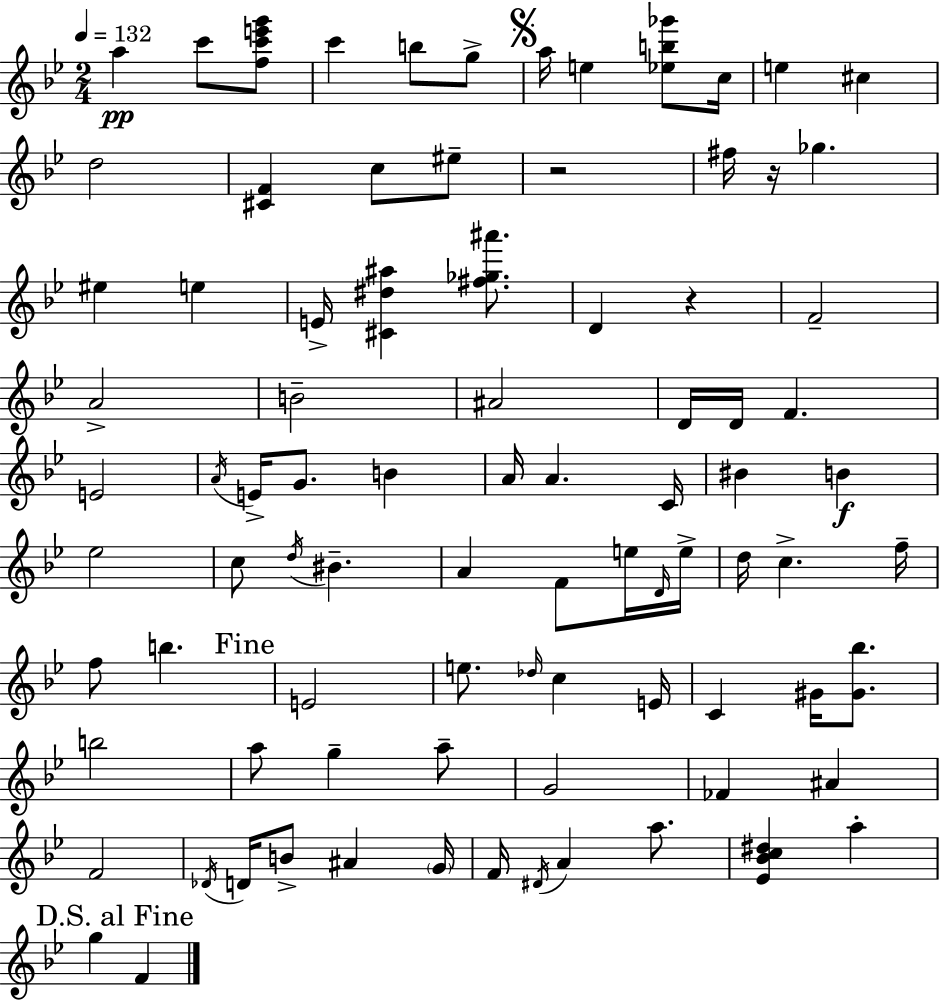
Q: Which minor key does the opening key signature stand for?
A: G minor